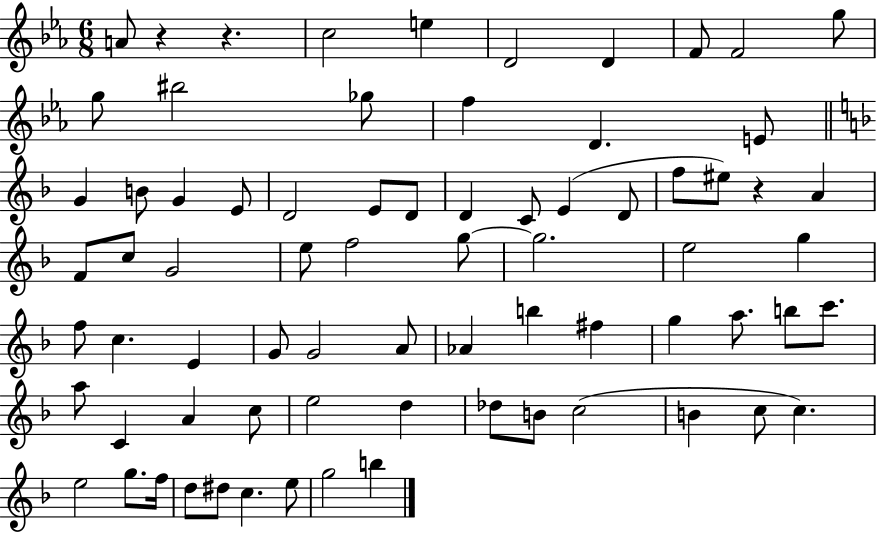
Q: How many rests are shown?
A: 3